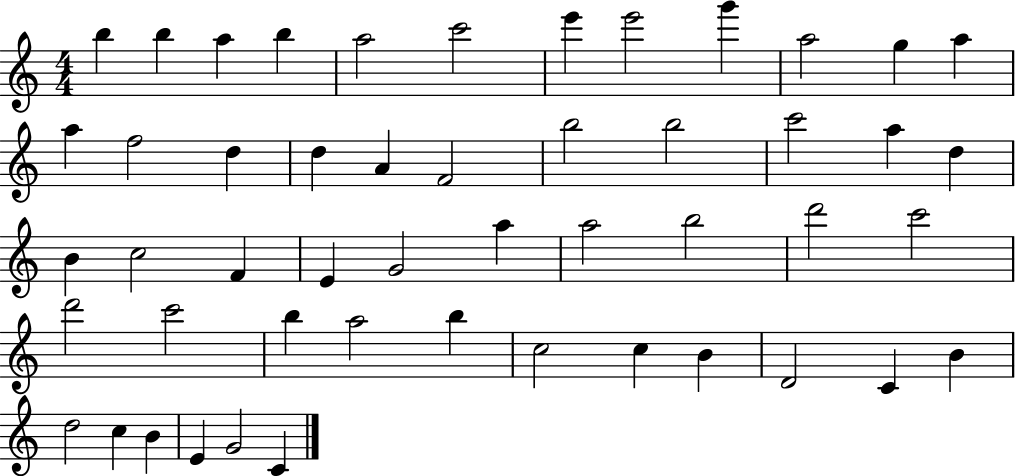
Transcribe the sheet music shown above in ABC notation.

X:1
T:
M:4/4
L:1/8
K:C
b2 b2 a2 b2 | a4 c'4 | e'2 e'4 g'2 | a4 g2 a2 |
a2 f4 d2 | d2 A2 F4 | b4 b4 | c'4 a2 d2 |
B2 c4 F2 | E2 G4 a2 | a4 b4 | d'4 c'4 |
d'4 c'4 | b2 a4 b2 | c4 c2 B2 | D4 C2 B2 |
d4 c2 B2 | E2 G4 C2 |]